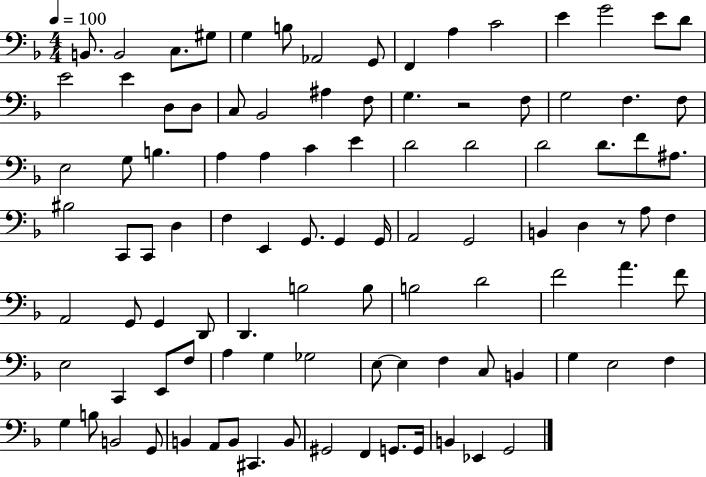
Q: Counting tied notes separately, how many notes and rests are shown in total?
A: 101